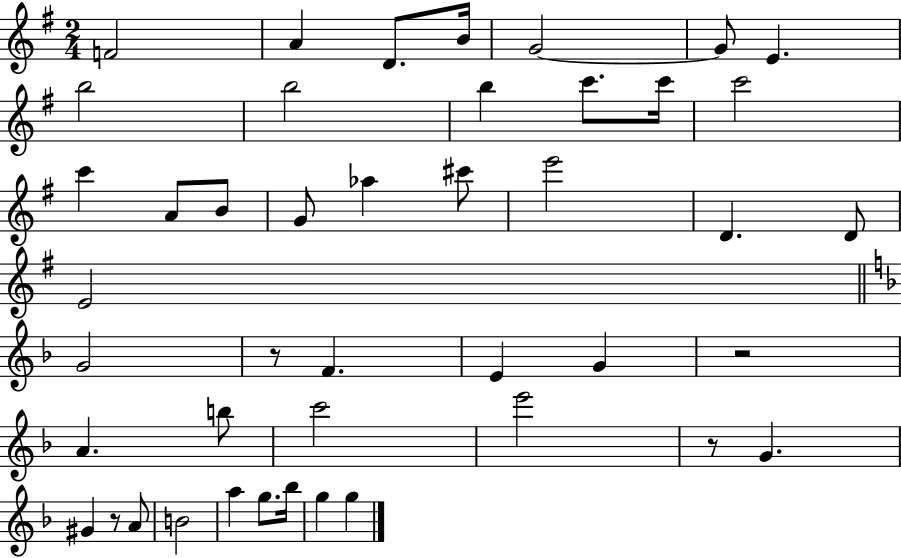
{
  \clef treble
  \numericTimeSignature
  \time 2/4
  \key g \major
  f'2 | a'4 d'8. b'16 | g'2~ | g'8 e'4. | \break b''2 | b''2 | b''4 c'''8. c'''16 | c'''2 | \break c'''4 a'8 b'8 | g'8 aes''4 cis'''8 | e'''2 | d'4. d'8 | \break e'2 | \bar "||" \break \key d \minor g'2 | r8 f'4. | e'4 g'4 | r2 | \break a'4. b''8 | c'''2 | e'''2 | r8 g'4. | \break gis'4 r8 a'8 | b'2 | a''4 g''8. bes''16 | g''4 g''4 | \break \bar "|."
}